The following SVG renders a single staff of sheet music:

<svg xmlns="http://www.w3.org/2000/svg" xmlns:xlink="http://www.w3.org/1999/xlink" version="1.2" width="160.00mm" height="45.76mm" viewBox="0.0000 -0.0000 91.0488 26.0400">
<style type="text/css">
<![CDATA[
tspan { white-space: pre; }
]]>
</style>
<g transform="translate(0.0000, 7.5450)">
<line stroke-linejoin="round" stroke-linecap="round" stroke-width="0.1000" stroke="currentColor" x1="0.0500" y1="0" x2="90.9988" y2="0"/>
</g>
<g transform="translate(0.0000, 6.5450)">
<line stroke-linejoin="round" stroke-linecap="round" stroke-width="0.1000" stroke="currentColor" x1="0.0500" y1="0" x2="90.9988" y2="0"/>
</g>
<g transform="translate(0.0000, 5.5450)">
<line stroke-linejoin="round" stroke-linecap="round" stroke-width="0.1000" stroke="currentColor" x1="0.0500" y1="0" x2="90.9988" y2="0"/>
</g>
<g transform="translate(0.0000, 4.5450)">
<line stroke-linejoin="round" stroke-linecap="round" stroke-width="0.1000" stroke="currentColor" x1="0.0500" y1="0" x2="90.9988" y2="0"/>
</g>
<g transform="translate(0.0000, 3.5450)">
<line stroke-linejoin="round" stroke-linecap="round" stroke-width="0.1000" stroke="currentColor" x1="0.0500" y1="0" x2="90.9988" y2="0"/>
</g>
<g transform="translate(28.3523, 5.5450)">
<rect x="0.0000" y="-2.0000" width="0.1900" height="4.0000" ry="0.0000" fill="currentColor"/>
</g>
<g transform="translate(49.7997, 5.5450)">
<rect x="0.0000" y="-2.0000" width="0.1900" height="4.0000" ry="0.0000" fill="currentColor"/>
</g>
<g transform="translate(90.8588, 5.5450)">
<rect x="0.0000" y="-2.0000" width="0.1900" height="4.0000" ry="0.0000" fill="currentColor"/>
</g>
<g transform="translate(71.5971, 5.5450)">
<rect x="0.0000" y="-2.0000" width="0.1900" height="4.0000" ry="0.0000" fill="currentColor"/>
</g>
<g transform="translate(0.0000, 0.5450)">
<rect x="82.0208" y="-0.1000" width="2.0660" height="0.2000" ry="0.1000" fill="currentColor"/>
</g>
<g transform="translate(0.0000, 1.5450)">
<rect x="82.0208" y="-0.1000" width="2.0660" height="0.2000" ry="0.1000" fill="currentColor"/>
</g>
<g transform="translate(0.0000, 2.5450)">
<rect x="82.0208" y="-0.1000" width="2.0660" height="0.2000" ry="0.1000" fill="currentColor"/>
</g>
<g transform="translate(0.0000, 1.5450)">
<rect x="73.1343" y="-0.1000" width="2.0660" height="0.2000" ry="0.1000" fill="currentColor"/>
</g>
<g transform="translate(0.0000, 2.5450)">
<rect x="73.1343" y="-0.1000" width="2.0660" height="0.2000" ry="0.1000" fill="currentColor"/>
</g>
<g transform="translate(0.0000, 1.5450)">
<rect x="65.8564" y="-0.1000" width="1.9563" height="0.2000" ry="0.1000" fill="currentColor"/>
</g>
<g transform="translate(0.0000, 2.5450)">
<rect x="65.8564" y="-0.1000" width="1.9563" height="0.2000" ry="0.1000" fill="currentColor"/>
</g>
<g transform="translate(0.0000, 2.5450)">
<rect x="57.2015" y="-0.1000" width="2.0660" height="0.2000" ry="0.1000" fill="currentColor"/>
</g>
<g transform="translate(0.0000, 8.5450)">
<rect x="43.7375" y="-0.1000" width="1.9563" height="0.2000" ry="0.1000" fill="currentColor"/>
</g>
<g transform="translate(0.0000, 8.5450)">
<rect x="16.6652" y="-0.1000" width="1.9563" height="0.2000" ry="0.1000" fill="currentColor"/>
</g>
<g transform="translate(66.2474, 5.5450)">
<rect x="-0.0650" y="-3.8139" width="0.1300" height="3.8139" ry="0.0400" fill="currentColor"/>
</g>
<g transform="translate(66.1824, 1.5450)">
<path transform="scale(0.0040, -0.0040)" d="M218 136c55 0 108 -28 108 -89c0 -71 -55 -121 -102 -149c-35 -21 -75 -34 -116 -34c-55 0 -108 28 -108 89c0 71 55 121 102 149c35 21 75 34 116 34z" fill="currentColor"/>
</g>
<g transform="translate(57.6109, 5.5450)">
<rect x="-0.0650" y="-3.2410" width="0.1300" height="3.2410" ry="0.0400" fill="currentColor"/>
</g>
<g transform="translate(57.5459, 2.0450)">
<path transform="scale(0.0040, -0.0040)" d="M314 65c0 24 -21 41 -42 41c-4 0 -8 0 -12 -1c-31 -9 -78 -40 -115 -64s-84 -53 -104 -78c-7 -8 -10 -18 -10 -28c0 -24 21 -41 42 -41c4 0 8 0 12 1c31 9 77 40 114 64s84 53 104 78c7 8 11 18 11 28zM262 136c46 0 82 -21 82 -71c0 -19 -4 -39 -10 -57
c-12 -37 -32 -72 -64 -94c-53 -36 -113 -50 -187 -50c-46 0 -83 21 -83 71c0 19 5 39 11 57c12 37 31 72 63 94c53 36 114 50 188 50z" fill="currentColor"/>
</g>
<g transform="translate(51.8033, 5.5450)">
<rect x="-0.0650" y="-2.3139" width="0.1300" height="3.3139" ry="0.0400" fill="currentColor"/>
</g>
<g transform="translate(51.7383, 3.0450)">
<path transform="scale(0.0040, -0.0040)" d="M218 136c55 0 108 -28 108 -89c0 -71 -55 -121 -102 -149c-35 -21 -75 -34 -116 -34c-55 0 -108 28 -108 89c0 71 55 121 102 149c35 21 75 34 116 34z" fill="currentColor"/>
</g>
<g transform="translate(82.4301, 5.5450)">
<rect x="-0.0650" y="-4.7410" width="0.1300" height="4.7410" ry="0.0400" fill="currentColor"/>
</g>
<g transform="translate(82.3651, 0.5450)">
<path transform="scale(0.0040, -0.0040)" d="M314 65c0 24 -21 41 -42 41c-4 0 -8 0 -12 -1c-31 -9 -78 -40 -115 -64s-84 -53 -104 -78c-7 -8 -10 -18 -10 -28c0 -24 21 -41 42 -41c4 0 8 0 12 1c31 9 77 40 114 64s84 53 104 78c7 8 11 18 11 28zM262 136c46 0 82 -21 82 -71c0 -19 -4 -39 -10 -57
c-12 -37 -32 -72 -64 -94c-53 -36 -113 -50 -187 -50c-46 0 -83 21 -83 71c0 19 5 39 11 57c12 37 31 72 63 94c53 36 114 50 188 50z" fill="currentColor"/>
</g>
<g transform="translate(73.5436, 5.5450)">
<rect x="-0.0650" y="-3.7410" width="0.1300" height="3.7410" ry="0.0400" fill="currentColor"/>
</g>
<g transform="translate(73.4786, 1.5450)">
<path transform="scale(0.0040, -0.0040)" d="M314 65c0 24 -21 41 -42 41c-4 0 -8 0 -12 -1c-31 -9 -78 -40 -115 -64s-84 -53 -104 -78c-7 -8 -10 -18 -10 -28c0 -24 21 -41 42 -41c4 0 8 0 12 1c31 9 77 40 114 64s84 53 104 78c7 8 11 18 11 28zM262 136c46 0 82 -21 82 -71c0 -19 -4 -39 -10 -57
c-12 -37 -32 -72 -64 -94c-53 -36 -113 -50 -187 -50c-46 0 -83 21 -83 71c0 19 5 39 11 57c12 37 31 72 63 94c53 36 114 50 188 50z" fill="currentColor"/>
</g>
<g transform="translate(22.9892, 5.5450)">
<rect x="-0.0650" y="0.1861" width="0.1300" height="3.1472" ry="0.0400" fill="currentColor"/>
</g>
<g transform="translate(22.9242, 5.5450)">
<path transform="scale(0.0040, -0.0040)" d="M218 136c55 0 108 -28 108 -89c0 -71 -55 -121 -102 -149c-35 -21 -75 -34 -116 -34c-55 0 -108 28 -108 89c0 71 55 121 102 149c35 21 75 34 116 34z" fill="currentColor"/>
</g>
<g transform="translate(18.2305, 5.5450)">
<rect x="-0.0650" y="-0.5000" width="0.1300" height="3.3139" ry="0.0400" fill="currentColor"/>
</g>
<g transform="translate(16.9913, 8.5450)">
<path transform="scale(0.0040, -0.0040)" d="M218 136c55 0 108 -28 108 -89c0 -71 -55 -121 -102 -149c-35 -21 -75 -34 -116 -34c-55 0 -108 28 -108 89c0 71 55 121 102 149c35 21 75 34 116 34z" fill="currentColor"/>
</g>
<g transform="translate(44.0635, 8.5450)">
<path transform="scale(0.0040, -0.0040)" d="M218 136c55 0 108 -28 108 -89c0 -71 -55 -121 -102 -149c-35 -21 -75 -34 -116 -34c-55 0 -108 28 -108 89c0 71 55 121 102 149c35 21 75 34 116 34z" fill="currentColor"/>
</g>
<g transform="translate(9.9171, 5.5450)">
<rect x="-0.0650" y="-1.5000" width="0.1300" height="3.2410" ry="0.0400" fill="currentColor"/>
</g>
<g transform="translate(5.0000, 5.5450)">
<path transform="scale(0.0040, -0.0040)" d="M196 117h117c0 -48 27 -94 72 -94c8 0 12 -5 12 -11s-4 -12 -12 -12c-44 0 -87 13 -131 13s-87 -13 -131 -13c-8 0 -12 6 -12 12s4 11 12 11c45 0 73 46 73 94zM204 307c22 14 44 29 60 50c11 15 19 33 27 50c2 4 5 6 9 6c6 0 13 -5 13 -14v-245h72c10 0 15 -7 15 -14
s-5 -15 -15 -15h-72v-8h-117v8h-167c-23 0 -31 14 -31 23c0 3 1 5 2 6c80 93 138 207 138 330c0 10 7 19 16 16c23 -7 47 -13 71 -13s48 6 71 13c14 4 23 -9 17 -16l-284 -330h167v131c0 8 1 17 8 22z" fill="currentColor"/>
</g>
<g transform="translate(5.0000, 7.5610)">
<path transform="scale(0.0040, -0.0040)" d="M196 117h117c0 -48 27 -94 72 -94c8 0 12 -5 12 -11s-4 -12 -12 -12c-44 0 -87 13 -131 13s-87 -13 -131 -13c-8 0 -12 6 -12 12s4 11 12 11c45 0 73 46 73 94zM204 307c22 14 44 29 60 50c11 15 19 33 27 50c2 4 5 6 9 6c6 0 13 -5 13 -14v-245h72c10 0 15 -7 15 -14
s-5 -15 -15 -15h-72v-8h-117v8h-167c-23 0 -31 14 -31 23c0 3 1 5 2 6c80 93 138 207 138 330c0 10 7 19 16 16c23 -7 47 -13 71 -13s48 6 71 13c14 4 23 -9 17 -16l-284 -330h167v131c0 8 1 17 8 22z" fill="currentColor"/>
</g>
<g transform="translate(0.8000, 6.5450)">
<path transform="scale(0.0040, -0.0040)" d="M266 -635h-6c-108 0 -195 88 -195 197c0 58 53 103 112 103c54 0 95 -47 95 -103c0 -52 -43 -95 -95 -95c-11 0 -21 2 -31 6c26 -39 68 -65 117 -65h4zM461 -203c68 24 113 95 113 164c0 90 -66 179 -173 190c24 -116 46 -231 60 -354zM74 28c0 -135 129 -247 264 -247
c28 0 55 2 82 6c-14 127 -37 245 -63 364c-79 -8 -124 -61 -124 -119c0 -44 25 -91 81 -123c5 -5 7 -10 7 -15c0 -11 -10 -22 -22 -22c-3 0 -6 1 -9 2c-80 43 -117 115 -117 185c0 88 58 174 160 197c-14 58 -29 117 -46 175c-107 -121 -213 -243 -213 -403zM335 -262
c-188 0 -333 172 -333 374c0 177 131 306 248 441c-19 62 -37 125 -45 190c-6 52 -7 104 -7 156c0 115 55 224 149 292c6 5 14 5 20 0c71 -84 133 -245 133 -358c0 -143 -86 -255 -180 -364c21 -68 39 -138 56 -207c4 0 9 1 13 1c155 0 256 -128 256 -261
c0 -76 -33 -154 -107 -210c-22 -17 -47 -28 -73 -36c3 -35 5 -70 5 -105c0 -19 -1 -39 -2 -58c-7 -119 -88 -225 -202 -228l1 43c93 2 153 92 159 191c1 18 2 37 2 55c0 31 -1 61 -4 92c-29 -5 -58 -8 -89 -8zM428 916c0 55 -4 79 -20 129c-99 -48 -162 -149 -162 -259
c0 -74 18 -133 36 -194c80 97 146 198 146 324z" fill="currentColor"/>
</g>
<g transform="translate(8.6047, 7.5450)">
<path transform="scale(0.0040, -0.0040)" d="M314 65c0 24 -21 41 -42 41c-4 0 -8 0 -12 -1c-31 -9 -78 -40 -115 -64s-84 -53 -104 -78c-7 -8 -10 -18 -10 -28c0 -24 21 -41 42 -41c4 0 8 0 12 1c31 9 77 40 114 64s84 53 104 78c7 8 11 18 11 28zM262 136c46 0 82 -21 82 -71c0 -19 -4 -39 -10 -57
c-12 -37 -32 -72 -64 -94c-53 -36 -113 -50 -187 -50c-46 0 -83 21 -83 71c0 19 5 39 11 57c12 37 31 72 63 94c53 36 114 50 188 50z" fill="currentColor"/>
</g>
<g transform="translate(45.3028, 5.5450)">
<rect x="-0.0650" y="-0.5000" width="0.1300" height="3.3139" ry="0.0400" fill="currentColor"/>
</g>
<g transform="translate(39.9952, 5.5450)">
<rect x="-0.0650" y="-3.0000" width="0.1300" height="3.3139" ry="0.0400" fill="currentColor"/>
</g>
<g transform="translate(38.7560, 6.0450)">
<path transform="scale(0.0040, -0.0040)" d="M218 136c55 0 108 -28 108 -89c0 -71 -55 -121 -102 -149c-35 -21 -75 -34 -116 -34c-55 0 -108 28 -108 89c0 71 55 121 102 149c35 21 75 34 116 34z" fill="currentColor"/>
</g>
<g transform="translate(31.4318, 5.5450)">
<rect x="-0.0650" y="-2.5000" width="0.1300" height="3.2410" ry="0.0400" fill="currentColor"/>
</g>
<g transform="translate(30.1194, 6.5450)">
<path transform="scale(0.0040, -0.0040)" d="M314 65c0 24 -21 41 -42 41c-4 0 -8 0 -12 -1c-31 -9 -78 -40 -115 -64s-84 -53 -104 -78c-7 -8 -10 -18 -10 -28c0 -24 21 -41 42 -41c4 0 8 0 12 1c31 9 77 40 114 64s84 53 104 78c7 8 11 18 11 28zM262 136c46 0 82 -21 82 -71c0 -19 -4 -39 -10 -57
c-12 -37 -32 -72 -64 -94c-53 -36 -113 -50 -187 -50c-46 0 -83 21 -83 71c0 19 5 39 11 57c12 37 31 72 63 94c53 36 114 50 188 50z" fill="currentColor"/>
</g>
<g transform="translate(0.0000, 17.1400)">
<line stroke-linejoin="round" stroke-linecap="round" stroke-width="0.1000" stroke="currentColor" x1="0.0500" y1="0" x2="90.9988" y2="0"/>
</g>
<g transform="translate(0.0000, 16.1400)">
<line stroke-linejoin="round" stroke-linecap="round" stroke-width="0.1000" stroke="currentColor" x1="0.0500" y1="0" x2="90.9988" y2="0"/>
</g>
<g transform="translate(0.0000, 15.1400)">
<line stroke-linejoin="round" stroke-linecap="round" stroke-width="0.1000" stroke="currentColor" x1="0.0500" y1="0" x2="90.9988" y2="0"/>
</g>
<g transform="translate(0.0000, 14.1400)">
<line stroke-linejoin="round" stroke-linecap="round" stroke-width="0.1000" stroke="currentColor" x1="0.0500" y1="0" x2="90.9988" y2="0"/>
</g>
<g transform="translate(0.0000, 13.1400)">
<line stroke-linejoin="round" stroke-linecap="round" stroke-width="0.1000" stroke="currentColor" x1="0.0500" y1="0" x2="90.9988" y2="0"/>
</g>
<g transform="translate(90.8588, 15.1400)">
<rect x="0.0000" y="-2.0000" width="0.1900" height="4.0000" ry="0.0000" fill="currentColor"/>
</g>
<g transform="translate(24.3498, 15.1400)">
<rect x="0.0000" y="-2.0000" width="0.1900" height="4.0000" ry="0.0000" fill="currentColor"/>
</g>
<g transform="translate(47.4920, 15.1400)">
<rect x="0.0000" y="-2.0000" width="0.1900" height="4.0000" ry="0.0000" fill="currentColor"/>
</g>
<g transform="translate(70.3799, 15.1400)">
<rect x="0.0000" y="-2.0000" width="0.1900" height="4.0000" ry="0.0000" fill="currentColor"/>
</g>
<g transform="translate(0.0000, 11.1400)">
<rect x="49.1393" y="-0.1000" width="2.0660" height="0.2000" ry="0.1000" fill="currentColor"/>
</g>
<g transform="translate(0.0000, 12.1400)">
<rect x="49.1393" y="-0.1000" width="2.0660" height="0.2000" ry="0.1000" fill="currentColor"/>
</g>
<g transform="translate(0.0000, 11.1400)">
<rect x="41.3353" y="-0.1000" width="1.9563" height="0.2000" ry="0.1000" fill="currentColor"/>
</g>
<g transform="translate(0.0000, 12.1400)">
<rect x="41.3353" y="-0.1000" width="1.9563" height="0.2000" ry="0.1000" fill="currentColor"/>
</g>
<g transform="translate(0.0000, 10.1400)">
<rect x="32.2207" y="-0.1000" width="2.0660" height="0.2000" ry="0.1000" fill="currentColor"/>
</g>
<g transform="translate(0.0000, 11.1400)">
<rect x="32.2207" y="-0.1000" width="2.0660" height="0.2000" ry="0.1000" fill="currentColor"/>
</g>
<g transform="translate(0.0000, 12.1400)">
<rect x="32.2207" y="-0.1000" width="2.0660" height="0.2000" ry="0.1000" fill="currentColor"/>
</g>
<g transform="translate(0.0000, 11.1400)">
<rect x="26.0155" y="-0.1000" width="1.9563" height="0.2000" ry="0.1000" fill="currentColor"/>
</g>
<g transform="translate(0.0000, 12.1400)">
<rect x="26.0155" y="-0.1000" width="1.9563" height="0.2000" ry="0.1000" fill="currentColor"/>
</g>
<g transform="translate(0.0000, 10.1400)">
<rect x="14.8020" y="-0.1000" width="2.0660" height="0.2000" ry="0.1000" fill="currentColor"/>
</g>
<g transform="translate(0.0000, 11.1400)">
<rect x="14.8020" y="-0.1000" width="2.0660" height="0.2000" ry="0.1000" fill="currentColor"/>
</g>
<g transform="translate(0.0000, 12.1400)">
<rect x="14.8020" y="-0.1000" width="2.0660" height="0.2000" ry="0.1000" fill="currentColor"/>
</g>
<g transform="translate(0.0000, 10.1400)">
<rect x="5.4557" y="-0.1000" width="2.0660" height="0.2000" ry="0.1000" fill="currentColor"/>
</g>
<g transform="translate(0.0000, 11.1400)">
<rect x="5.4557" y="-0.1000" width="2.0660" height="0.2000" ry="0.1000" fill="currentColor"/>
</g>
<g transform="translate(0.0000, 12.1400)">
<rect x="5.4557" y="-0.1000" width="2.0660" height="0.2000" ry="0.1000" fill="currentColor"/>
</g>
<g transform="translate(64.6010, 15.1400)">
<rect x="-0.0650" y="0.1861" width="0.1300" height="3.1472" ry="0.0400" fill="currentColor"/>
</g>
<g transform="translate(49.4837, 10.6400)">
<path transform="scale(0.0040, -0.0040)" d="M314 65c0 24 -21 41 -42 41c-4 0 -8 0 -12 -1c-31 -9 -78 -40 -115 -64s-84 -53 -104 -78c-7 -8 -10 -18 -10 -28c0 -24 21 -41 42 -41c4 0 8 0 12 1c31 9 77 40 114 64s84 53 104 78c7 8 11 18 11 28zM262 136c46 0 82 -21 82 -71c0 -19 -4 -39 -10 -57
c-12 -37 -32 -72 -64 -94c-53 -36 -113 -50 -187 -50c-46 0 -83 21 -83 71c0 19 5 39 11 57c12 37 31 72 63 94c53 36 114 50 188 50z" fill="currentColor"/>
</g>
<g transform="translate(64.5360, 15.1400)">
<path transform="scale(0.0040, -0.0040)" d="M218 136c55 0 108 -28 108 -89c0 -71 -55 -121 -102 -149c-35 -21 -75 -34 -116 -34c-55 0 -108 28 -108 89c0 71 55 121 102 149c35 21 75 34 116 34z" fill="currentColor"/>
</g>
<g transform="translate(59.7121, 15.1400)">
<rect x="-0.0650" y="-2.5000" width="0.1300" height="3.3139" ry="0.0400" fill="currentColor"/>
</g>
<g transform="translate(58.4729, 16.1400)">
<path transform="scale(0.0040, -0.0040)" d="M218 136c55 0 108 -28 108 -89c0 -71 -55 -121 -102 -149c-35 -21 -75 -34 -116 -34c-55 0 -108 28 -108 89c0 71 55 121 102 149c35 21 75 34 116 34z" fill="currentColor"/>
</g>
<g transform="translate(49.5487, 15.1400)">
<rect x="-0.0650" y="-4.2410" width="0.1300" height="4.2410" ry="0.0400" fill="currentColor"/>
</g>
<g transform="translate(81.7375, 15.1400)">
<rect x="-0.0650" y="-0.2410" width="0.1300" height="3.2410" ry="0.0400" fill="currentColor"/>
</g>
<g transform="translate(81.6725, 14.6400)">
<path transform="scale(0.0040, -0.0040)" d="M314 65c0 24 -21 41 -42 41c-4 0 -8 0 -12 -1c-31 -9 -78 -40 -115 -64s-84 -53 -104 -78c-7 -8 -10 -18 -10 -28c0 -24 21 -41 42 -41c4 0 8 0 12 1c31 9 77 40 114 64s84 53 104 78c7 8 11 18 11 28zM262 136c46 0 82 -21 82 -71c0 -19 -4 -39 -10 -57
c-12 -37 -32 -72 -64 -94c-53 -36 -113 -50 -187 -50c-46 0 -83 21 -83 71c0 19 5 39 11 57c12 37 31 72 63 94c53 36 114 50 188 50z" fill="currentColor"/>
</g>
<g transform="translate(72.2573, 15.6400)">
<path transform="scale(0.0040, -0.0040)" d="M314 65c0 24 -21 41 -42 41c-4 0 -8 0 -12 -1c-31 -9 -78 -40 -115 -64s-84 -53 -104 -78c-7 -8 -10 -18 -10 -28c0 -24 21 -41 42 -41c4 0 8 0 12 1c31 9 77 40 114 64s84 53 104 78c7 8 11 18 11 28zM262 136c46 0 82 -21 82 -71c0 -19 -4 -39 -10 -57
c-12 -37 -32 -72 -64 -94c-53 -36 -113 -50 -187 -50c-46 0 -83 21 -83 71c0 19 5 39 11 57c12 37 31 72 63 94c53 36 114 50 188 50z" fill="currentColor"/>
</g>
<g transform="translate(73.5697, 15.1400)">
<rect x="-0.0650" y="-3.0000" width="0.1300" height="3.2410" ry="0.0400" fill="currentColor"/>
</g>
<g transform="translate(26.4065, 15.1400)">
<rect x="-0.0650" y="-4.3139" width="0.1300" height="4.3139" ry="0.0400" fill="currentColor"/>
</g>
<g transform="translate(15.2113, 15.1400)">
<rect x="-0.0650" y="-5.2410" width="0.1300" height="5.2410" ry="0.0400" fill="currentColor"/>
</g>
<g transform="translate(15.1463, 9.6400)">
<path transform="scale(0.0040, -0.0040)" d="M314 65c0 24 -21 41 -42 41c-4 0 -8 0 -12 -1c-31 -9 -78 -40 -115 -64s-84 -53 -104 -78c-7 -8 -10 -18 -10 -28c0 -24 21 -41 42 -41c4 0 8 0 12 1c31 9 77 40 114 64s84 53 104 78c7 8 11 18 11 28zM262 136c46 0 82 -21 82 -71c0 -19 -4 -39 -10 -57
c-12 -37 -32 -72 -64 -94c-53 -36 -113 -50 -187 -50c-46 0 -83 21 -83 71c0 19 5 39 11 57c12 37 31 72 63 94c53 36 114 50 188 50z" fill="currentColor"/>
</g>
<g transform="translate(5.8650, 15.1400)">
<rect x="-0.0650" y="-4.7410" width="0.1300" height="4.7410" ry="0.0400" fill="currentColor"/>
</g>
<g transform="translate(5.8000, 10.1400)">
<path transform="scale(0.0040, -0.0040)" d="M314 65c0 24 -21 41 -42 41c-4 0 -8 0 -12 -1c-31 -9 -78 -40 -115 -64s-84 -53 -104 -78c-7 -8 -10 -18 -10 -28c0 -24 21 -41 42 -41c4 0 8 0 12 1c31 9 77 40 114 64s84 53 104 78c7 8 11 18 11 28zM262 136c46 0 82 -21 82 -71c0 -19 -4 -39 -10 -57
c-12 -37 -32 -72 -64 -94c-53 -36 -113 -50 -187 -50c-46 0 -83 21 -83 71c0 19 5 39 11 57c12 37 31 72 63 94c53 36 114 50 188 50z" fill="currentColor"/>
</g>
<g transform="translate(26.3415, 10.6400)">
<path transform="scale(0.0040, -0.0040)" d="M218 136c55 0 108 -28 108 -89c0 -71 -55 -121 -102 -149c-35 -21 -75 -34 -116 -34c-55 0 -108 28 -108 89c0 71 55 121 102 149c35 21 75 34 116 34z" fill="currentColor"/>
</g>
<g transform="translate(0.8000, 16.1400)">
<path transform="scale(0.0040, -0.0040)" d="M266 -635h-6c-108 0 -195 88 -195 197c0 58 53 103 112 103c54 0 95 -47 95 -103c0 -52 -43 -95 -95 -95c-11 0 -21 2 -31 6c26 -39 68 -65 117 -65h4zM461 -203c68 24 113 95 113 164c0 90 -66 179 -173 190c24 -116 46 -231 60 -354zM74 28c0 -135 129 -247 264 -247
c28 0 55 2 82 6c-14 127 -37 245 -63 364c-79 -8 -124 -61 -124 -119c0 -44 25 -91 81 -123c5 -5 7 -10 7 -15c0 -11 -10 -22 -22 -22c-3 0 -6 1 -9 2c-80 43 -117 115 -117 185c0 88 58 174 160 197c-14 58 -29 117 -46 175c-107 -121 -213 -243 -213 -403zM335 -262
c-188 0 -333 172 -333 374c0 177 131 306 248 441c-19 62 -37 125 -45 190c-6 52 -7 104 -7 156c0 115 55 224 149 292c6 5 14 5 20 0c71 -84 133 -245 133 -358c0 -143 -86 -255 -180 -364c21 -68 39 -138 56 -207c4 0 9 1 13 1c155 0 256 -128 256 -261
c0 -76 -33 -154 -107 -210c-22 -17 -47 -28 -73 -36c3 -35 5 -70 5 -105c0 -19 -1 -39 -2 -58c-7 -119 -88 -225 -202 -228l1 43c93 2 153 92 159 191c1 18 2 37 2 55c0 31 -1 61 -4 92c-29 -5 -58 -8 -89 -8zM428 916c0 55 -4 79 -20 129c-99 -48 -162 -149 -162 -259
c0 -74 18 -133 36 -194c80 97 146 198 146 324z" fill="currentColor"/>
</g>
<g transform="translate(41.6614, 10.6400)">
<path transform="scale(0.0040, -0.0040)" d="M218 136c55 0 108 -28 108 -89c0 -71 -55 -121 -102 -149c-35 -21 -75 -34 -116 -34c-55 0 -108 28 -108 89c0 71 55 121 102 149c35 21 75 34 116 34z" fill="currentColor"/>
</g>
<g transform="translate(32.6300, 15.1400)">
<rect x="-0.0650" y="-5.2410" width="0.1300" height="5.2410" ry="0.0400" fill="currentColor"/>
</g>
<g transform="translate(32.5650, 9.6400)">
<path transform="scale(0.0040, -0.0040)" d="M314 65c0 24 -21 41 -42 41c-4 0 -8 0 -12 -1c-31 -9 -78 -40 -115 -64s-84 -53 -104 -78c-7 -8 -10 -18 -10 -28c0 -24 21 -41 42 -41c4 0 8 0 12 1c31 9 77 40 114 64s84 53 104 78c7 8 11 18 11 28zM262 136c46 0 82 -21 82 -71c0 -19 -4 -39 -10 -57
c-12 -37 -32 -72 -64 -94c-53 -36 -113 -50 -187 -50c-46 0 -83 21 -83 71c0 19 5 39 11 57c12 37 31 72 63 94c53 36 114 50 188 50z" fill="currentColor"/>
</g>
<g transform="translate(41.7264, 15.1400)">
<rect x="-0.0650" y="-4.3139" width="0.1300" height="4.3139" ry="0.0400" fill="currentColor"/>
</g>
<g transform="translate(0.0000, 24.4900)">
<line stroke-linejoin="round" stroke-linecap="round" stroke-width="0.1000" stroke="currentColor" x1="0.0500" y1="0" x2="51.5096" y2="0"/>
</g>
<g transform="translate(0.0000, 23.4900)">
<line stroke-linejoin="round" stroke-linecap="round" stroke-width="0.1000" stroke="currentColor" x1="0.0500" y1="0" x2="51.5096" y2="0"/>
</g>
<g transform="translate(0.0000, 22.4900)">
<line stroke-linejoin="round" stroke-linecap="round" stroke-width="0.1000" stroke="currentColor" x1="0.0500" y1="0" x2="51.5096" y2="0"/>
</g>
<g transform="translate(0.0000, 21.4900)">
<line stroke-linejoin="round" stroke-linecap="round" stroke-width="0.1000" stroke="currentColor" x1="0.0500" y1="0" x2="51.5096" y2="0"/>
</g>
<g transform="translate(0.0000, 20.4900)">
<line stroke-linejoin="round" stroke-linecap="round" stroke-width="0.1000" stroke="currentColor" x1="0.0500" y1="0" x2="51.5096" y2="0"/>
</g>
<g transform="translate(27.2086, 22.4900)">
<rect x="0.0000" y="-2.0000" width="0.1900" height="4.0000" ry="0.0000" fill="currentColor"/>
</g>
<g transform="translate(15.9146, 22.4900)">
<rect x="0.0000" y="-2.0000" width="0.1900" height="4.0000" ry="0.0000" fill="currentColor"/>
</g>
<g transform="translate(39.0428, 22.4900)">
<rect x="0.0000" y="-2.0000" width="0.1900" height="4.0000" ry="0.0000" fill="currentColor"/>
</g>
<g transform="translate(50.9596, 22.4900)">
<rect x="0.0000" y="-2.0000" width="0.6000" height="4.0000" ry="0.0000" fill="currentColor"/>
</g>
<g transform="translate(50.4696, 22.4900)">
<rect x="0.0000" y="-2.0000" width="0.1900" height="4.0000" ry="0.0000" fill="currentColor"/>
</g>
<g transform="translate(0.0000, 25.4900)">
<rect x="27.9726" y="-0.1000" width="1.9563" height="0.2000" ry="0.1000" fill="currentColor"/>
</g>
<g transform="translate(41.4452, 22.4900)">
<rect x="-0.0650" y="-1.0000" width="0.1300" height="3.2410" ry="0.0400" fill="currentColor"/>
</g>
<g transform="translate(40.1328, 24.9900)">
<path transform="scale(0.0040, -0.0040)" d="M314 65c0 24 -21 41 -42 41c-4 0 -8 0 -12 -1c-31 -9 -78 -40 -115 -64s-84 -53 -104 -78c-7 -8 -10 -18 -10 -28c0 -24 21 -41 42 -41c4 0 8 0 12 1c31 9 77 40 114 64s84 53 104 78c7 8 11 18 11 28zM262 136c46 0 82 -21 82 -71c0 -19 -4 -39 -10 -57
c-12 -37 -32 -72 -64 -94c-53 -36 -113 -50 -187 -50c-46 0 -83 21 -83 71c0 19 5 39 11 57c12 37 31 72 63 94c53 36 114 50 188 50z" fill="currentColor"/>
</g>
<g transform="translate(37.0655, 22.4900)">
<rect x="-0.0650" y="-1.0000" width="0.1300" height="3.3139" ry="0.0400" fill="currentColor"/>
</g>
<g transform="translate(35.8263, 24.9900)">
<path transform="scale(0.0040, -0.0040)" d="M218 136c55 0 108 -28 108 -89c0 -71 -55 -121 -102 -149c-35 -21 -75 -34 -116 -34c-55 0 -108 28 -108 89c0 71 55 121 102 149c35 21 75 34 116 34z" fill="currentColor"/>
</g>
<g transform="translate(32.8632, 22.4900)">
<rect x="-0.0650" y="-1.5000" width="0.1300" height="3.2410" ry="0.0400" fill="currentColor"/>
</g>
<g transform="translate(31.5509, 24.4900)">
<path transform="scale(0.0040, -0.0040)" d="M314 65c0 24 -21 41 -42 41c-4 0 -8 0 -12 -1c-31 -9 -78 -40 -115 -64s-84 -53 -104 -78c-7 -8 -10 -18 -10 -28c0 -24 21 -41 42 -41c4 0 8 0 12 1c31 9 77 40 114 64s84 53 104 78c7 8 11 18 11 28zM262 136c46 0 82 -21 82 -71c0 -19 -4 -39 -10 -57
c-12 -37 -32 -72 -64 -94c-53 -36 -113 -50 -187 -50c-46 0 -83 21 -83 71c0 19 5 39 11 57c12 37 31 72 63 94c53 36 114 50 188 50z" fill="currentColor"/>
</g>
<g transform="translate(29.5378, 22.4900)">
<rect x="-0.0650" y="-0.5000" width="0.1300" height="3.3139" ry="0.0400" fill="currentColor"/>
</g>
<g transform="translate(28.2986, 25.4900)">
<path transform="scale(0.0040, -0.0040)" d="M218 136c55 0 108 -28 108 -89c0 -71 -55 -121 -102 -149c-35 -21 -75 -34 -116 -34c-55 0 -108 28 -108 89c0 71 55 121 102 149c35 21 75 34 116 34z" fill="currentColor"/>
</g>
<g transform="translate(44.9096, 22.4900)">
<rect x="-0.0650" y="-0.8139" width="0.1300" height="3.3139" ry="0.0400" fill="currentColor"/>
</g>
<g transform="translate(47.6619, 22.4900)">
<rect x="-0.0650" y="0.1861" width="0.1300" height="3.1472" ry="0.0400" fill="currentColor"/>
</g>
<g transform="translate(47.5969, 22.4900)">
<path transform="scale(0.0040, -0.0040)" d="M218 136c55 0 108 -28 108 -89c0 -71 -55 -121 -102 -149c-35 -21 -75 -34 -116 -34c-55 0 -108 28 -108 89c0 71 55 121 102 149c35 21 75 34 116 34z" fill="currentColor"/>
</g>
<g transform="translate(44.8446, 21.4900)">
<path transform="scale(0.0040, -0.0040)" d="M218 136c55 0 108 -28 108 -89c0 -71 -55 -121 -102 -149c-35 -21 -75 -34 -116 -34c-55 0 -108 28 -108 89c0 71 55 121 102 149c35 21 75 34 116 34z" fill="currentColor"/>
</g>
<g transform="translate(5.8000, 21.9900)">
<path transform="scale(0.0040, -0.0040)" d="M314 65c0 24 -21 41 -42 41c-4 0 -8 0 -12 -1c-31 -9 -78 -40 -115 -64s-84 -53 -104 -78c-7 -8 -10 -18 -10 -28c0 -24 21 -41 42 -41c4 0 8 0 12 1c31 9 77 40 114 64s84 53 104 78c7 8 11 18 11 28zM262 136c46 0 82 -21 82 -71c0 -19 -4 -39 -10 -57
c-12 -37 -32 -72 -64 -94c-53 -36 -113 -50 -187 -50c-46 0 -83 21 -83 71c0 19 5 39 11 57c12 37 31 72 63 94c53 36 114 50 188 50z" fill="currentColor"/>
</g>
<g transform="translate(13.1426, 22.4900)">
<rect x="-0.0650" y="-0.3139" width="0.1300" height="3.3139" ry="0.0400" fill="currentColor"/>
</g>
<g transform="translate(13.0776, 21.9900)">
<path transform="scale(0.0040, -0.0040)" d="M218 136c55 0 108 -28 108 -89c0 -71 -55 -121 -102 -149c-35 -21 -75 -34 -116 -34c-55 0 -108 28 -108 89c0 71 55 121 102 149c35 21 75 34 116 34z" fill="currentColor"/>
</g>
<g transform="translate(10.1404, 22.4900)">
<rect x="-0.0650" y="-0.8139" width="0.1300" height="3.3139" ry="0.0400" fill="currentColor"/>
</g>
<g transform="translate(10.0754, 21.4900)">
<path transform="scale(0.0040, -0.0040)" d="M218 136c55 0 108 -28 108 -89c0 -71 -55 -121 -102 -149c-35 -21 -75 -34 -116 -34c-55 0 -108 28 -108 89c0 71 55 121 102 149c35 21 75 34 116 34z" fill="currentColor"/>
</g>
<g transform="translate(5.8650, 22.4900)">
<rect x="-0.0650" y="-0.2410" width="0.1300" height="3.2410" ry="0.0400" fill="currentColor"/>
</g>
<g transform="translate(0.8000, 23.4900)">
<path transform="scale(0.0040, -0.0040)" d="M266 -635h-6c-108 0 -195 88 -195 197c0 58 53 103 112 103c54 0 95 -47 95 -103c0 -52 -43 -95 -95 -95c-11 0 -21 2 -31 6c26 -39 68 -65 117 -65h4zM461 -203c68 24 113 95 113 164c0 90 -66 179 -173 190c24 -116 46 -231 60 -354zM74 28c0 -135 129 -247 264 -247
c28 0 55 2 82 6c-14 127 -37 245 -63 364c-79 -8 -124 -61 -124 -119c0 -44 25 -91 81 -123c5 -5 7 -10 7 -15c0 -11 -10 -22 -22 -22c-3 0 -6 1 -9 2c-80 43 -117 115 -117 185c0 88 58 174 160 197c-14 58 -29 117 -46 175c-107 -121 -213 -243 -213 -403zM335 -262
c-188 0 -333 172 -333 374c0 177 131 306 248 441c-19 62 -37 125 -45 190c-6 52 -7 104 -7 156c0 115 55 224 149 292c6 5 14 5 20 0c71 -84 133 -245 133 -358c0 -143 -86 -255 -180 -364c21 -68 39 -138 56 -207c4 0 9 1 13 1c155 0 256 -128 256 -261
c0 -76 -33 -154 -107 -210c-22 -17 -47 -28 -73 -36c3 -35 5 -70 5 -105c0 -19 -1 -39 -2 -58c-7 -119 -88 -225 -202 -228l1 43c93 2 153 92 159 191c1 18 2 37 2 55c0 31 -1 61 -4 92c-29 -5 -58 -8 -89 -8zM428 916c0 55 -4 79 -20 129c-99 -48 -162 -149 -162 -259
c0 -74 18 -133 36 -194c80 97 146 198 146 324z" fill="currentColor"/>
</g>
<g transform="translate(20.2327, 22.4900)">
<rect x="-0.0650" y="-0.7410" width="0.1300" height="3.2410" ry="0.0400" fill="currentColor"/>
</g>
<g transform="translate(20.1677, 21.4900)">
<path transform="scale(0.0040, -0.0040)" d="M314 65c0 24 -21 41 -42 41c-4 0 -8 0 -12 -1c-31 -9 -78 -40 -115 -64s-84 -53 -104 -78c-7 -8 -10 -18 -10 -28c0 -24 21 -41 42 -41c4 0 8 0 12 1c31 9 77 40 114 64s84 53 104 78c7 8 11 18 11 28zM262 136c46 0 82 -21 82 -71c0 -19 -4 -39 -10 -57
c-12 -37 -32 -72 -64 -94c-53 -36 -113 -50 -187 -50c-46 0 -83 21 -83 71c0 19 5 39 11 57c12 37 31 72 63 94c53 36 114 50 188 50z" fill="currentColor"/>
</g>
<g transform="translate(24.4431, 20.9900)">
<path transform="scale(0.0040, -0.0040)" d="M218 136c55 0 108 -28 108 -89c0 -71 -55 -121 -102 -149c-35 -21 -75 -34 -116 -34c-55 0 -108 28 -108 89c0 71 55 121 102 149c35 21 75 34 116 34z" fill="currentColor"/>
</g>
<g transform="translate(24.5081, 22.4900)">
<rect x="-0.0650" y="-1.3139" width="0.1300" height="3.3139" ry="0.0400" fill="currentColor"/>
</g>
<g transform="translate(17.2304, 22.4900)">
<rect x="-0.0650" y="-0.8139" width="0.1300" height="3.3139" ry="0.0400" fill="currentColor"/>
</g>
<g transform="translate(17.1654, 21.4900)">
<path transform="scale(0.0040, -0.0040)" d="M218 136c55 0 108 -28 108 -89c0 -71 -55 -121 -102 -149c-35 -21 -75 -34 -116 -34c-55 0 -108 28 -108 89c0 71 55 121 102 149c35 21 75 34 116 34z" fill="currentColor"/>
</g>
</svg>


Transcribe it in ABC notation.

X:1
T:
M:4/4
L:1/8
K:C
E4 C2 B2 | G4 A2 C2 | g2 b4 c'2 | c'4 e'4 |
e'4 f'4 | d'2 f'4 d'2 | d'4 G2 B2 | A4 c4 |
c4 d2 c2 | d2 d4 e2 | C2 E4 D2 | D4 d2 B2 |]